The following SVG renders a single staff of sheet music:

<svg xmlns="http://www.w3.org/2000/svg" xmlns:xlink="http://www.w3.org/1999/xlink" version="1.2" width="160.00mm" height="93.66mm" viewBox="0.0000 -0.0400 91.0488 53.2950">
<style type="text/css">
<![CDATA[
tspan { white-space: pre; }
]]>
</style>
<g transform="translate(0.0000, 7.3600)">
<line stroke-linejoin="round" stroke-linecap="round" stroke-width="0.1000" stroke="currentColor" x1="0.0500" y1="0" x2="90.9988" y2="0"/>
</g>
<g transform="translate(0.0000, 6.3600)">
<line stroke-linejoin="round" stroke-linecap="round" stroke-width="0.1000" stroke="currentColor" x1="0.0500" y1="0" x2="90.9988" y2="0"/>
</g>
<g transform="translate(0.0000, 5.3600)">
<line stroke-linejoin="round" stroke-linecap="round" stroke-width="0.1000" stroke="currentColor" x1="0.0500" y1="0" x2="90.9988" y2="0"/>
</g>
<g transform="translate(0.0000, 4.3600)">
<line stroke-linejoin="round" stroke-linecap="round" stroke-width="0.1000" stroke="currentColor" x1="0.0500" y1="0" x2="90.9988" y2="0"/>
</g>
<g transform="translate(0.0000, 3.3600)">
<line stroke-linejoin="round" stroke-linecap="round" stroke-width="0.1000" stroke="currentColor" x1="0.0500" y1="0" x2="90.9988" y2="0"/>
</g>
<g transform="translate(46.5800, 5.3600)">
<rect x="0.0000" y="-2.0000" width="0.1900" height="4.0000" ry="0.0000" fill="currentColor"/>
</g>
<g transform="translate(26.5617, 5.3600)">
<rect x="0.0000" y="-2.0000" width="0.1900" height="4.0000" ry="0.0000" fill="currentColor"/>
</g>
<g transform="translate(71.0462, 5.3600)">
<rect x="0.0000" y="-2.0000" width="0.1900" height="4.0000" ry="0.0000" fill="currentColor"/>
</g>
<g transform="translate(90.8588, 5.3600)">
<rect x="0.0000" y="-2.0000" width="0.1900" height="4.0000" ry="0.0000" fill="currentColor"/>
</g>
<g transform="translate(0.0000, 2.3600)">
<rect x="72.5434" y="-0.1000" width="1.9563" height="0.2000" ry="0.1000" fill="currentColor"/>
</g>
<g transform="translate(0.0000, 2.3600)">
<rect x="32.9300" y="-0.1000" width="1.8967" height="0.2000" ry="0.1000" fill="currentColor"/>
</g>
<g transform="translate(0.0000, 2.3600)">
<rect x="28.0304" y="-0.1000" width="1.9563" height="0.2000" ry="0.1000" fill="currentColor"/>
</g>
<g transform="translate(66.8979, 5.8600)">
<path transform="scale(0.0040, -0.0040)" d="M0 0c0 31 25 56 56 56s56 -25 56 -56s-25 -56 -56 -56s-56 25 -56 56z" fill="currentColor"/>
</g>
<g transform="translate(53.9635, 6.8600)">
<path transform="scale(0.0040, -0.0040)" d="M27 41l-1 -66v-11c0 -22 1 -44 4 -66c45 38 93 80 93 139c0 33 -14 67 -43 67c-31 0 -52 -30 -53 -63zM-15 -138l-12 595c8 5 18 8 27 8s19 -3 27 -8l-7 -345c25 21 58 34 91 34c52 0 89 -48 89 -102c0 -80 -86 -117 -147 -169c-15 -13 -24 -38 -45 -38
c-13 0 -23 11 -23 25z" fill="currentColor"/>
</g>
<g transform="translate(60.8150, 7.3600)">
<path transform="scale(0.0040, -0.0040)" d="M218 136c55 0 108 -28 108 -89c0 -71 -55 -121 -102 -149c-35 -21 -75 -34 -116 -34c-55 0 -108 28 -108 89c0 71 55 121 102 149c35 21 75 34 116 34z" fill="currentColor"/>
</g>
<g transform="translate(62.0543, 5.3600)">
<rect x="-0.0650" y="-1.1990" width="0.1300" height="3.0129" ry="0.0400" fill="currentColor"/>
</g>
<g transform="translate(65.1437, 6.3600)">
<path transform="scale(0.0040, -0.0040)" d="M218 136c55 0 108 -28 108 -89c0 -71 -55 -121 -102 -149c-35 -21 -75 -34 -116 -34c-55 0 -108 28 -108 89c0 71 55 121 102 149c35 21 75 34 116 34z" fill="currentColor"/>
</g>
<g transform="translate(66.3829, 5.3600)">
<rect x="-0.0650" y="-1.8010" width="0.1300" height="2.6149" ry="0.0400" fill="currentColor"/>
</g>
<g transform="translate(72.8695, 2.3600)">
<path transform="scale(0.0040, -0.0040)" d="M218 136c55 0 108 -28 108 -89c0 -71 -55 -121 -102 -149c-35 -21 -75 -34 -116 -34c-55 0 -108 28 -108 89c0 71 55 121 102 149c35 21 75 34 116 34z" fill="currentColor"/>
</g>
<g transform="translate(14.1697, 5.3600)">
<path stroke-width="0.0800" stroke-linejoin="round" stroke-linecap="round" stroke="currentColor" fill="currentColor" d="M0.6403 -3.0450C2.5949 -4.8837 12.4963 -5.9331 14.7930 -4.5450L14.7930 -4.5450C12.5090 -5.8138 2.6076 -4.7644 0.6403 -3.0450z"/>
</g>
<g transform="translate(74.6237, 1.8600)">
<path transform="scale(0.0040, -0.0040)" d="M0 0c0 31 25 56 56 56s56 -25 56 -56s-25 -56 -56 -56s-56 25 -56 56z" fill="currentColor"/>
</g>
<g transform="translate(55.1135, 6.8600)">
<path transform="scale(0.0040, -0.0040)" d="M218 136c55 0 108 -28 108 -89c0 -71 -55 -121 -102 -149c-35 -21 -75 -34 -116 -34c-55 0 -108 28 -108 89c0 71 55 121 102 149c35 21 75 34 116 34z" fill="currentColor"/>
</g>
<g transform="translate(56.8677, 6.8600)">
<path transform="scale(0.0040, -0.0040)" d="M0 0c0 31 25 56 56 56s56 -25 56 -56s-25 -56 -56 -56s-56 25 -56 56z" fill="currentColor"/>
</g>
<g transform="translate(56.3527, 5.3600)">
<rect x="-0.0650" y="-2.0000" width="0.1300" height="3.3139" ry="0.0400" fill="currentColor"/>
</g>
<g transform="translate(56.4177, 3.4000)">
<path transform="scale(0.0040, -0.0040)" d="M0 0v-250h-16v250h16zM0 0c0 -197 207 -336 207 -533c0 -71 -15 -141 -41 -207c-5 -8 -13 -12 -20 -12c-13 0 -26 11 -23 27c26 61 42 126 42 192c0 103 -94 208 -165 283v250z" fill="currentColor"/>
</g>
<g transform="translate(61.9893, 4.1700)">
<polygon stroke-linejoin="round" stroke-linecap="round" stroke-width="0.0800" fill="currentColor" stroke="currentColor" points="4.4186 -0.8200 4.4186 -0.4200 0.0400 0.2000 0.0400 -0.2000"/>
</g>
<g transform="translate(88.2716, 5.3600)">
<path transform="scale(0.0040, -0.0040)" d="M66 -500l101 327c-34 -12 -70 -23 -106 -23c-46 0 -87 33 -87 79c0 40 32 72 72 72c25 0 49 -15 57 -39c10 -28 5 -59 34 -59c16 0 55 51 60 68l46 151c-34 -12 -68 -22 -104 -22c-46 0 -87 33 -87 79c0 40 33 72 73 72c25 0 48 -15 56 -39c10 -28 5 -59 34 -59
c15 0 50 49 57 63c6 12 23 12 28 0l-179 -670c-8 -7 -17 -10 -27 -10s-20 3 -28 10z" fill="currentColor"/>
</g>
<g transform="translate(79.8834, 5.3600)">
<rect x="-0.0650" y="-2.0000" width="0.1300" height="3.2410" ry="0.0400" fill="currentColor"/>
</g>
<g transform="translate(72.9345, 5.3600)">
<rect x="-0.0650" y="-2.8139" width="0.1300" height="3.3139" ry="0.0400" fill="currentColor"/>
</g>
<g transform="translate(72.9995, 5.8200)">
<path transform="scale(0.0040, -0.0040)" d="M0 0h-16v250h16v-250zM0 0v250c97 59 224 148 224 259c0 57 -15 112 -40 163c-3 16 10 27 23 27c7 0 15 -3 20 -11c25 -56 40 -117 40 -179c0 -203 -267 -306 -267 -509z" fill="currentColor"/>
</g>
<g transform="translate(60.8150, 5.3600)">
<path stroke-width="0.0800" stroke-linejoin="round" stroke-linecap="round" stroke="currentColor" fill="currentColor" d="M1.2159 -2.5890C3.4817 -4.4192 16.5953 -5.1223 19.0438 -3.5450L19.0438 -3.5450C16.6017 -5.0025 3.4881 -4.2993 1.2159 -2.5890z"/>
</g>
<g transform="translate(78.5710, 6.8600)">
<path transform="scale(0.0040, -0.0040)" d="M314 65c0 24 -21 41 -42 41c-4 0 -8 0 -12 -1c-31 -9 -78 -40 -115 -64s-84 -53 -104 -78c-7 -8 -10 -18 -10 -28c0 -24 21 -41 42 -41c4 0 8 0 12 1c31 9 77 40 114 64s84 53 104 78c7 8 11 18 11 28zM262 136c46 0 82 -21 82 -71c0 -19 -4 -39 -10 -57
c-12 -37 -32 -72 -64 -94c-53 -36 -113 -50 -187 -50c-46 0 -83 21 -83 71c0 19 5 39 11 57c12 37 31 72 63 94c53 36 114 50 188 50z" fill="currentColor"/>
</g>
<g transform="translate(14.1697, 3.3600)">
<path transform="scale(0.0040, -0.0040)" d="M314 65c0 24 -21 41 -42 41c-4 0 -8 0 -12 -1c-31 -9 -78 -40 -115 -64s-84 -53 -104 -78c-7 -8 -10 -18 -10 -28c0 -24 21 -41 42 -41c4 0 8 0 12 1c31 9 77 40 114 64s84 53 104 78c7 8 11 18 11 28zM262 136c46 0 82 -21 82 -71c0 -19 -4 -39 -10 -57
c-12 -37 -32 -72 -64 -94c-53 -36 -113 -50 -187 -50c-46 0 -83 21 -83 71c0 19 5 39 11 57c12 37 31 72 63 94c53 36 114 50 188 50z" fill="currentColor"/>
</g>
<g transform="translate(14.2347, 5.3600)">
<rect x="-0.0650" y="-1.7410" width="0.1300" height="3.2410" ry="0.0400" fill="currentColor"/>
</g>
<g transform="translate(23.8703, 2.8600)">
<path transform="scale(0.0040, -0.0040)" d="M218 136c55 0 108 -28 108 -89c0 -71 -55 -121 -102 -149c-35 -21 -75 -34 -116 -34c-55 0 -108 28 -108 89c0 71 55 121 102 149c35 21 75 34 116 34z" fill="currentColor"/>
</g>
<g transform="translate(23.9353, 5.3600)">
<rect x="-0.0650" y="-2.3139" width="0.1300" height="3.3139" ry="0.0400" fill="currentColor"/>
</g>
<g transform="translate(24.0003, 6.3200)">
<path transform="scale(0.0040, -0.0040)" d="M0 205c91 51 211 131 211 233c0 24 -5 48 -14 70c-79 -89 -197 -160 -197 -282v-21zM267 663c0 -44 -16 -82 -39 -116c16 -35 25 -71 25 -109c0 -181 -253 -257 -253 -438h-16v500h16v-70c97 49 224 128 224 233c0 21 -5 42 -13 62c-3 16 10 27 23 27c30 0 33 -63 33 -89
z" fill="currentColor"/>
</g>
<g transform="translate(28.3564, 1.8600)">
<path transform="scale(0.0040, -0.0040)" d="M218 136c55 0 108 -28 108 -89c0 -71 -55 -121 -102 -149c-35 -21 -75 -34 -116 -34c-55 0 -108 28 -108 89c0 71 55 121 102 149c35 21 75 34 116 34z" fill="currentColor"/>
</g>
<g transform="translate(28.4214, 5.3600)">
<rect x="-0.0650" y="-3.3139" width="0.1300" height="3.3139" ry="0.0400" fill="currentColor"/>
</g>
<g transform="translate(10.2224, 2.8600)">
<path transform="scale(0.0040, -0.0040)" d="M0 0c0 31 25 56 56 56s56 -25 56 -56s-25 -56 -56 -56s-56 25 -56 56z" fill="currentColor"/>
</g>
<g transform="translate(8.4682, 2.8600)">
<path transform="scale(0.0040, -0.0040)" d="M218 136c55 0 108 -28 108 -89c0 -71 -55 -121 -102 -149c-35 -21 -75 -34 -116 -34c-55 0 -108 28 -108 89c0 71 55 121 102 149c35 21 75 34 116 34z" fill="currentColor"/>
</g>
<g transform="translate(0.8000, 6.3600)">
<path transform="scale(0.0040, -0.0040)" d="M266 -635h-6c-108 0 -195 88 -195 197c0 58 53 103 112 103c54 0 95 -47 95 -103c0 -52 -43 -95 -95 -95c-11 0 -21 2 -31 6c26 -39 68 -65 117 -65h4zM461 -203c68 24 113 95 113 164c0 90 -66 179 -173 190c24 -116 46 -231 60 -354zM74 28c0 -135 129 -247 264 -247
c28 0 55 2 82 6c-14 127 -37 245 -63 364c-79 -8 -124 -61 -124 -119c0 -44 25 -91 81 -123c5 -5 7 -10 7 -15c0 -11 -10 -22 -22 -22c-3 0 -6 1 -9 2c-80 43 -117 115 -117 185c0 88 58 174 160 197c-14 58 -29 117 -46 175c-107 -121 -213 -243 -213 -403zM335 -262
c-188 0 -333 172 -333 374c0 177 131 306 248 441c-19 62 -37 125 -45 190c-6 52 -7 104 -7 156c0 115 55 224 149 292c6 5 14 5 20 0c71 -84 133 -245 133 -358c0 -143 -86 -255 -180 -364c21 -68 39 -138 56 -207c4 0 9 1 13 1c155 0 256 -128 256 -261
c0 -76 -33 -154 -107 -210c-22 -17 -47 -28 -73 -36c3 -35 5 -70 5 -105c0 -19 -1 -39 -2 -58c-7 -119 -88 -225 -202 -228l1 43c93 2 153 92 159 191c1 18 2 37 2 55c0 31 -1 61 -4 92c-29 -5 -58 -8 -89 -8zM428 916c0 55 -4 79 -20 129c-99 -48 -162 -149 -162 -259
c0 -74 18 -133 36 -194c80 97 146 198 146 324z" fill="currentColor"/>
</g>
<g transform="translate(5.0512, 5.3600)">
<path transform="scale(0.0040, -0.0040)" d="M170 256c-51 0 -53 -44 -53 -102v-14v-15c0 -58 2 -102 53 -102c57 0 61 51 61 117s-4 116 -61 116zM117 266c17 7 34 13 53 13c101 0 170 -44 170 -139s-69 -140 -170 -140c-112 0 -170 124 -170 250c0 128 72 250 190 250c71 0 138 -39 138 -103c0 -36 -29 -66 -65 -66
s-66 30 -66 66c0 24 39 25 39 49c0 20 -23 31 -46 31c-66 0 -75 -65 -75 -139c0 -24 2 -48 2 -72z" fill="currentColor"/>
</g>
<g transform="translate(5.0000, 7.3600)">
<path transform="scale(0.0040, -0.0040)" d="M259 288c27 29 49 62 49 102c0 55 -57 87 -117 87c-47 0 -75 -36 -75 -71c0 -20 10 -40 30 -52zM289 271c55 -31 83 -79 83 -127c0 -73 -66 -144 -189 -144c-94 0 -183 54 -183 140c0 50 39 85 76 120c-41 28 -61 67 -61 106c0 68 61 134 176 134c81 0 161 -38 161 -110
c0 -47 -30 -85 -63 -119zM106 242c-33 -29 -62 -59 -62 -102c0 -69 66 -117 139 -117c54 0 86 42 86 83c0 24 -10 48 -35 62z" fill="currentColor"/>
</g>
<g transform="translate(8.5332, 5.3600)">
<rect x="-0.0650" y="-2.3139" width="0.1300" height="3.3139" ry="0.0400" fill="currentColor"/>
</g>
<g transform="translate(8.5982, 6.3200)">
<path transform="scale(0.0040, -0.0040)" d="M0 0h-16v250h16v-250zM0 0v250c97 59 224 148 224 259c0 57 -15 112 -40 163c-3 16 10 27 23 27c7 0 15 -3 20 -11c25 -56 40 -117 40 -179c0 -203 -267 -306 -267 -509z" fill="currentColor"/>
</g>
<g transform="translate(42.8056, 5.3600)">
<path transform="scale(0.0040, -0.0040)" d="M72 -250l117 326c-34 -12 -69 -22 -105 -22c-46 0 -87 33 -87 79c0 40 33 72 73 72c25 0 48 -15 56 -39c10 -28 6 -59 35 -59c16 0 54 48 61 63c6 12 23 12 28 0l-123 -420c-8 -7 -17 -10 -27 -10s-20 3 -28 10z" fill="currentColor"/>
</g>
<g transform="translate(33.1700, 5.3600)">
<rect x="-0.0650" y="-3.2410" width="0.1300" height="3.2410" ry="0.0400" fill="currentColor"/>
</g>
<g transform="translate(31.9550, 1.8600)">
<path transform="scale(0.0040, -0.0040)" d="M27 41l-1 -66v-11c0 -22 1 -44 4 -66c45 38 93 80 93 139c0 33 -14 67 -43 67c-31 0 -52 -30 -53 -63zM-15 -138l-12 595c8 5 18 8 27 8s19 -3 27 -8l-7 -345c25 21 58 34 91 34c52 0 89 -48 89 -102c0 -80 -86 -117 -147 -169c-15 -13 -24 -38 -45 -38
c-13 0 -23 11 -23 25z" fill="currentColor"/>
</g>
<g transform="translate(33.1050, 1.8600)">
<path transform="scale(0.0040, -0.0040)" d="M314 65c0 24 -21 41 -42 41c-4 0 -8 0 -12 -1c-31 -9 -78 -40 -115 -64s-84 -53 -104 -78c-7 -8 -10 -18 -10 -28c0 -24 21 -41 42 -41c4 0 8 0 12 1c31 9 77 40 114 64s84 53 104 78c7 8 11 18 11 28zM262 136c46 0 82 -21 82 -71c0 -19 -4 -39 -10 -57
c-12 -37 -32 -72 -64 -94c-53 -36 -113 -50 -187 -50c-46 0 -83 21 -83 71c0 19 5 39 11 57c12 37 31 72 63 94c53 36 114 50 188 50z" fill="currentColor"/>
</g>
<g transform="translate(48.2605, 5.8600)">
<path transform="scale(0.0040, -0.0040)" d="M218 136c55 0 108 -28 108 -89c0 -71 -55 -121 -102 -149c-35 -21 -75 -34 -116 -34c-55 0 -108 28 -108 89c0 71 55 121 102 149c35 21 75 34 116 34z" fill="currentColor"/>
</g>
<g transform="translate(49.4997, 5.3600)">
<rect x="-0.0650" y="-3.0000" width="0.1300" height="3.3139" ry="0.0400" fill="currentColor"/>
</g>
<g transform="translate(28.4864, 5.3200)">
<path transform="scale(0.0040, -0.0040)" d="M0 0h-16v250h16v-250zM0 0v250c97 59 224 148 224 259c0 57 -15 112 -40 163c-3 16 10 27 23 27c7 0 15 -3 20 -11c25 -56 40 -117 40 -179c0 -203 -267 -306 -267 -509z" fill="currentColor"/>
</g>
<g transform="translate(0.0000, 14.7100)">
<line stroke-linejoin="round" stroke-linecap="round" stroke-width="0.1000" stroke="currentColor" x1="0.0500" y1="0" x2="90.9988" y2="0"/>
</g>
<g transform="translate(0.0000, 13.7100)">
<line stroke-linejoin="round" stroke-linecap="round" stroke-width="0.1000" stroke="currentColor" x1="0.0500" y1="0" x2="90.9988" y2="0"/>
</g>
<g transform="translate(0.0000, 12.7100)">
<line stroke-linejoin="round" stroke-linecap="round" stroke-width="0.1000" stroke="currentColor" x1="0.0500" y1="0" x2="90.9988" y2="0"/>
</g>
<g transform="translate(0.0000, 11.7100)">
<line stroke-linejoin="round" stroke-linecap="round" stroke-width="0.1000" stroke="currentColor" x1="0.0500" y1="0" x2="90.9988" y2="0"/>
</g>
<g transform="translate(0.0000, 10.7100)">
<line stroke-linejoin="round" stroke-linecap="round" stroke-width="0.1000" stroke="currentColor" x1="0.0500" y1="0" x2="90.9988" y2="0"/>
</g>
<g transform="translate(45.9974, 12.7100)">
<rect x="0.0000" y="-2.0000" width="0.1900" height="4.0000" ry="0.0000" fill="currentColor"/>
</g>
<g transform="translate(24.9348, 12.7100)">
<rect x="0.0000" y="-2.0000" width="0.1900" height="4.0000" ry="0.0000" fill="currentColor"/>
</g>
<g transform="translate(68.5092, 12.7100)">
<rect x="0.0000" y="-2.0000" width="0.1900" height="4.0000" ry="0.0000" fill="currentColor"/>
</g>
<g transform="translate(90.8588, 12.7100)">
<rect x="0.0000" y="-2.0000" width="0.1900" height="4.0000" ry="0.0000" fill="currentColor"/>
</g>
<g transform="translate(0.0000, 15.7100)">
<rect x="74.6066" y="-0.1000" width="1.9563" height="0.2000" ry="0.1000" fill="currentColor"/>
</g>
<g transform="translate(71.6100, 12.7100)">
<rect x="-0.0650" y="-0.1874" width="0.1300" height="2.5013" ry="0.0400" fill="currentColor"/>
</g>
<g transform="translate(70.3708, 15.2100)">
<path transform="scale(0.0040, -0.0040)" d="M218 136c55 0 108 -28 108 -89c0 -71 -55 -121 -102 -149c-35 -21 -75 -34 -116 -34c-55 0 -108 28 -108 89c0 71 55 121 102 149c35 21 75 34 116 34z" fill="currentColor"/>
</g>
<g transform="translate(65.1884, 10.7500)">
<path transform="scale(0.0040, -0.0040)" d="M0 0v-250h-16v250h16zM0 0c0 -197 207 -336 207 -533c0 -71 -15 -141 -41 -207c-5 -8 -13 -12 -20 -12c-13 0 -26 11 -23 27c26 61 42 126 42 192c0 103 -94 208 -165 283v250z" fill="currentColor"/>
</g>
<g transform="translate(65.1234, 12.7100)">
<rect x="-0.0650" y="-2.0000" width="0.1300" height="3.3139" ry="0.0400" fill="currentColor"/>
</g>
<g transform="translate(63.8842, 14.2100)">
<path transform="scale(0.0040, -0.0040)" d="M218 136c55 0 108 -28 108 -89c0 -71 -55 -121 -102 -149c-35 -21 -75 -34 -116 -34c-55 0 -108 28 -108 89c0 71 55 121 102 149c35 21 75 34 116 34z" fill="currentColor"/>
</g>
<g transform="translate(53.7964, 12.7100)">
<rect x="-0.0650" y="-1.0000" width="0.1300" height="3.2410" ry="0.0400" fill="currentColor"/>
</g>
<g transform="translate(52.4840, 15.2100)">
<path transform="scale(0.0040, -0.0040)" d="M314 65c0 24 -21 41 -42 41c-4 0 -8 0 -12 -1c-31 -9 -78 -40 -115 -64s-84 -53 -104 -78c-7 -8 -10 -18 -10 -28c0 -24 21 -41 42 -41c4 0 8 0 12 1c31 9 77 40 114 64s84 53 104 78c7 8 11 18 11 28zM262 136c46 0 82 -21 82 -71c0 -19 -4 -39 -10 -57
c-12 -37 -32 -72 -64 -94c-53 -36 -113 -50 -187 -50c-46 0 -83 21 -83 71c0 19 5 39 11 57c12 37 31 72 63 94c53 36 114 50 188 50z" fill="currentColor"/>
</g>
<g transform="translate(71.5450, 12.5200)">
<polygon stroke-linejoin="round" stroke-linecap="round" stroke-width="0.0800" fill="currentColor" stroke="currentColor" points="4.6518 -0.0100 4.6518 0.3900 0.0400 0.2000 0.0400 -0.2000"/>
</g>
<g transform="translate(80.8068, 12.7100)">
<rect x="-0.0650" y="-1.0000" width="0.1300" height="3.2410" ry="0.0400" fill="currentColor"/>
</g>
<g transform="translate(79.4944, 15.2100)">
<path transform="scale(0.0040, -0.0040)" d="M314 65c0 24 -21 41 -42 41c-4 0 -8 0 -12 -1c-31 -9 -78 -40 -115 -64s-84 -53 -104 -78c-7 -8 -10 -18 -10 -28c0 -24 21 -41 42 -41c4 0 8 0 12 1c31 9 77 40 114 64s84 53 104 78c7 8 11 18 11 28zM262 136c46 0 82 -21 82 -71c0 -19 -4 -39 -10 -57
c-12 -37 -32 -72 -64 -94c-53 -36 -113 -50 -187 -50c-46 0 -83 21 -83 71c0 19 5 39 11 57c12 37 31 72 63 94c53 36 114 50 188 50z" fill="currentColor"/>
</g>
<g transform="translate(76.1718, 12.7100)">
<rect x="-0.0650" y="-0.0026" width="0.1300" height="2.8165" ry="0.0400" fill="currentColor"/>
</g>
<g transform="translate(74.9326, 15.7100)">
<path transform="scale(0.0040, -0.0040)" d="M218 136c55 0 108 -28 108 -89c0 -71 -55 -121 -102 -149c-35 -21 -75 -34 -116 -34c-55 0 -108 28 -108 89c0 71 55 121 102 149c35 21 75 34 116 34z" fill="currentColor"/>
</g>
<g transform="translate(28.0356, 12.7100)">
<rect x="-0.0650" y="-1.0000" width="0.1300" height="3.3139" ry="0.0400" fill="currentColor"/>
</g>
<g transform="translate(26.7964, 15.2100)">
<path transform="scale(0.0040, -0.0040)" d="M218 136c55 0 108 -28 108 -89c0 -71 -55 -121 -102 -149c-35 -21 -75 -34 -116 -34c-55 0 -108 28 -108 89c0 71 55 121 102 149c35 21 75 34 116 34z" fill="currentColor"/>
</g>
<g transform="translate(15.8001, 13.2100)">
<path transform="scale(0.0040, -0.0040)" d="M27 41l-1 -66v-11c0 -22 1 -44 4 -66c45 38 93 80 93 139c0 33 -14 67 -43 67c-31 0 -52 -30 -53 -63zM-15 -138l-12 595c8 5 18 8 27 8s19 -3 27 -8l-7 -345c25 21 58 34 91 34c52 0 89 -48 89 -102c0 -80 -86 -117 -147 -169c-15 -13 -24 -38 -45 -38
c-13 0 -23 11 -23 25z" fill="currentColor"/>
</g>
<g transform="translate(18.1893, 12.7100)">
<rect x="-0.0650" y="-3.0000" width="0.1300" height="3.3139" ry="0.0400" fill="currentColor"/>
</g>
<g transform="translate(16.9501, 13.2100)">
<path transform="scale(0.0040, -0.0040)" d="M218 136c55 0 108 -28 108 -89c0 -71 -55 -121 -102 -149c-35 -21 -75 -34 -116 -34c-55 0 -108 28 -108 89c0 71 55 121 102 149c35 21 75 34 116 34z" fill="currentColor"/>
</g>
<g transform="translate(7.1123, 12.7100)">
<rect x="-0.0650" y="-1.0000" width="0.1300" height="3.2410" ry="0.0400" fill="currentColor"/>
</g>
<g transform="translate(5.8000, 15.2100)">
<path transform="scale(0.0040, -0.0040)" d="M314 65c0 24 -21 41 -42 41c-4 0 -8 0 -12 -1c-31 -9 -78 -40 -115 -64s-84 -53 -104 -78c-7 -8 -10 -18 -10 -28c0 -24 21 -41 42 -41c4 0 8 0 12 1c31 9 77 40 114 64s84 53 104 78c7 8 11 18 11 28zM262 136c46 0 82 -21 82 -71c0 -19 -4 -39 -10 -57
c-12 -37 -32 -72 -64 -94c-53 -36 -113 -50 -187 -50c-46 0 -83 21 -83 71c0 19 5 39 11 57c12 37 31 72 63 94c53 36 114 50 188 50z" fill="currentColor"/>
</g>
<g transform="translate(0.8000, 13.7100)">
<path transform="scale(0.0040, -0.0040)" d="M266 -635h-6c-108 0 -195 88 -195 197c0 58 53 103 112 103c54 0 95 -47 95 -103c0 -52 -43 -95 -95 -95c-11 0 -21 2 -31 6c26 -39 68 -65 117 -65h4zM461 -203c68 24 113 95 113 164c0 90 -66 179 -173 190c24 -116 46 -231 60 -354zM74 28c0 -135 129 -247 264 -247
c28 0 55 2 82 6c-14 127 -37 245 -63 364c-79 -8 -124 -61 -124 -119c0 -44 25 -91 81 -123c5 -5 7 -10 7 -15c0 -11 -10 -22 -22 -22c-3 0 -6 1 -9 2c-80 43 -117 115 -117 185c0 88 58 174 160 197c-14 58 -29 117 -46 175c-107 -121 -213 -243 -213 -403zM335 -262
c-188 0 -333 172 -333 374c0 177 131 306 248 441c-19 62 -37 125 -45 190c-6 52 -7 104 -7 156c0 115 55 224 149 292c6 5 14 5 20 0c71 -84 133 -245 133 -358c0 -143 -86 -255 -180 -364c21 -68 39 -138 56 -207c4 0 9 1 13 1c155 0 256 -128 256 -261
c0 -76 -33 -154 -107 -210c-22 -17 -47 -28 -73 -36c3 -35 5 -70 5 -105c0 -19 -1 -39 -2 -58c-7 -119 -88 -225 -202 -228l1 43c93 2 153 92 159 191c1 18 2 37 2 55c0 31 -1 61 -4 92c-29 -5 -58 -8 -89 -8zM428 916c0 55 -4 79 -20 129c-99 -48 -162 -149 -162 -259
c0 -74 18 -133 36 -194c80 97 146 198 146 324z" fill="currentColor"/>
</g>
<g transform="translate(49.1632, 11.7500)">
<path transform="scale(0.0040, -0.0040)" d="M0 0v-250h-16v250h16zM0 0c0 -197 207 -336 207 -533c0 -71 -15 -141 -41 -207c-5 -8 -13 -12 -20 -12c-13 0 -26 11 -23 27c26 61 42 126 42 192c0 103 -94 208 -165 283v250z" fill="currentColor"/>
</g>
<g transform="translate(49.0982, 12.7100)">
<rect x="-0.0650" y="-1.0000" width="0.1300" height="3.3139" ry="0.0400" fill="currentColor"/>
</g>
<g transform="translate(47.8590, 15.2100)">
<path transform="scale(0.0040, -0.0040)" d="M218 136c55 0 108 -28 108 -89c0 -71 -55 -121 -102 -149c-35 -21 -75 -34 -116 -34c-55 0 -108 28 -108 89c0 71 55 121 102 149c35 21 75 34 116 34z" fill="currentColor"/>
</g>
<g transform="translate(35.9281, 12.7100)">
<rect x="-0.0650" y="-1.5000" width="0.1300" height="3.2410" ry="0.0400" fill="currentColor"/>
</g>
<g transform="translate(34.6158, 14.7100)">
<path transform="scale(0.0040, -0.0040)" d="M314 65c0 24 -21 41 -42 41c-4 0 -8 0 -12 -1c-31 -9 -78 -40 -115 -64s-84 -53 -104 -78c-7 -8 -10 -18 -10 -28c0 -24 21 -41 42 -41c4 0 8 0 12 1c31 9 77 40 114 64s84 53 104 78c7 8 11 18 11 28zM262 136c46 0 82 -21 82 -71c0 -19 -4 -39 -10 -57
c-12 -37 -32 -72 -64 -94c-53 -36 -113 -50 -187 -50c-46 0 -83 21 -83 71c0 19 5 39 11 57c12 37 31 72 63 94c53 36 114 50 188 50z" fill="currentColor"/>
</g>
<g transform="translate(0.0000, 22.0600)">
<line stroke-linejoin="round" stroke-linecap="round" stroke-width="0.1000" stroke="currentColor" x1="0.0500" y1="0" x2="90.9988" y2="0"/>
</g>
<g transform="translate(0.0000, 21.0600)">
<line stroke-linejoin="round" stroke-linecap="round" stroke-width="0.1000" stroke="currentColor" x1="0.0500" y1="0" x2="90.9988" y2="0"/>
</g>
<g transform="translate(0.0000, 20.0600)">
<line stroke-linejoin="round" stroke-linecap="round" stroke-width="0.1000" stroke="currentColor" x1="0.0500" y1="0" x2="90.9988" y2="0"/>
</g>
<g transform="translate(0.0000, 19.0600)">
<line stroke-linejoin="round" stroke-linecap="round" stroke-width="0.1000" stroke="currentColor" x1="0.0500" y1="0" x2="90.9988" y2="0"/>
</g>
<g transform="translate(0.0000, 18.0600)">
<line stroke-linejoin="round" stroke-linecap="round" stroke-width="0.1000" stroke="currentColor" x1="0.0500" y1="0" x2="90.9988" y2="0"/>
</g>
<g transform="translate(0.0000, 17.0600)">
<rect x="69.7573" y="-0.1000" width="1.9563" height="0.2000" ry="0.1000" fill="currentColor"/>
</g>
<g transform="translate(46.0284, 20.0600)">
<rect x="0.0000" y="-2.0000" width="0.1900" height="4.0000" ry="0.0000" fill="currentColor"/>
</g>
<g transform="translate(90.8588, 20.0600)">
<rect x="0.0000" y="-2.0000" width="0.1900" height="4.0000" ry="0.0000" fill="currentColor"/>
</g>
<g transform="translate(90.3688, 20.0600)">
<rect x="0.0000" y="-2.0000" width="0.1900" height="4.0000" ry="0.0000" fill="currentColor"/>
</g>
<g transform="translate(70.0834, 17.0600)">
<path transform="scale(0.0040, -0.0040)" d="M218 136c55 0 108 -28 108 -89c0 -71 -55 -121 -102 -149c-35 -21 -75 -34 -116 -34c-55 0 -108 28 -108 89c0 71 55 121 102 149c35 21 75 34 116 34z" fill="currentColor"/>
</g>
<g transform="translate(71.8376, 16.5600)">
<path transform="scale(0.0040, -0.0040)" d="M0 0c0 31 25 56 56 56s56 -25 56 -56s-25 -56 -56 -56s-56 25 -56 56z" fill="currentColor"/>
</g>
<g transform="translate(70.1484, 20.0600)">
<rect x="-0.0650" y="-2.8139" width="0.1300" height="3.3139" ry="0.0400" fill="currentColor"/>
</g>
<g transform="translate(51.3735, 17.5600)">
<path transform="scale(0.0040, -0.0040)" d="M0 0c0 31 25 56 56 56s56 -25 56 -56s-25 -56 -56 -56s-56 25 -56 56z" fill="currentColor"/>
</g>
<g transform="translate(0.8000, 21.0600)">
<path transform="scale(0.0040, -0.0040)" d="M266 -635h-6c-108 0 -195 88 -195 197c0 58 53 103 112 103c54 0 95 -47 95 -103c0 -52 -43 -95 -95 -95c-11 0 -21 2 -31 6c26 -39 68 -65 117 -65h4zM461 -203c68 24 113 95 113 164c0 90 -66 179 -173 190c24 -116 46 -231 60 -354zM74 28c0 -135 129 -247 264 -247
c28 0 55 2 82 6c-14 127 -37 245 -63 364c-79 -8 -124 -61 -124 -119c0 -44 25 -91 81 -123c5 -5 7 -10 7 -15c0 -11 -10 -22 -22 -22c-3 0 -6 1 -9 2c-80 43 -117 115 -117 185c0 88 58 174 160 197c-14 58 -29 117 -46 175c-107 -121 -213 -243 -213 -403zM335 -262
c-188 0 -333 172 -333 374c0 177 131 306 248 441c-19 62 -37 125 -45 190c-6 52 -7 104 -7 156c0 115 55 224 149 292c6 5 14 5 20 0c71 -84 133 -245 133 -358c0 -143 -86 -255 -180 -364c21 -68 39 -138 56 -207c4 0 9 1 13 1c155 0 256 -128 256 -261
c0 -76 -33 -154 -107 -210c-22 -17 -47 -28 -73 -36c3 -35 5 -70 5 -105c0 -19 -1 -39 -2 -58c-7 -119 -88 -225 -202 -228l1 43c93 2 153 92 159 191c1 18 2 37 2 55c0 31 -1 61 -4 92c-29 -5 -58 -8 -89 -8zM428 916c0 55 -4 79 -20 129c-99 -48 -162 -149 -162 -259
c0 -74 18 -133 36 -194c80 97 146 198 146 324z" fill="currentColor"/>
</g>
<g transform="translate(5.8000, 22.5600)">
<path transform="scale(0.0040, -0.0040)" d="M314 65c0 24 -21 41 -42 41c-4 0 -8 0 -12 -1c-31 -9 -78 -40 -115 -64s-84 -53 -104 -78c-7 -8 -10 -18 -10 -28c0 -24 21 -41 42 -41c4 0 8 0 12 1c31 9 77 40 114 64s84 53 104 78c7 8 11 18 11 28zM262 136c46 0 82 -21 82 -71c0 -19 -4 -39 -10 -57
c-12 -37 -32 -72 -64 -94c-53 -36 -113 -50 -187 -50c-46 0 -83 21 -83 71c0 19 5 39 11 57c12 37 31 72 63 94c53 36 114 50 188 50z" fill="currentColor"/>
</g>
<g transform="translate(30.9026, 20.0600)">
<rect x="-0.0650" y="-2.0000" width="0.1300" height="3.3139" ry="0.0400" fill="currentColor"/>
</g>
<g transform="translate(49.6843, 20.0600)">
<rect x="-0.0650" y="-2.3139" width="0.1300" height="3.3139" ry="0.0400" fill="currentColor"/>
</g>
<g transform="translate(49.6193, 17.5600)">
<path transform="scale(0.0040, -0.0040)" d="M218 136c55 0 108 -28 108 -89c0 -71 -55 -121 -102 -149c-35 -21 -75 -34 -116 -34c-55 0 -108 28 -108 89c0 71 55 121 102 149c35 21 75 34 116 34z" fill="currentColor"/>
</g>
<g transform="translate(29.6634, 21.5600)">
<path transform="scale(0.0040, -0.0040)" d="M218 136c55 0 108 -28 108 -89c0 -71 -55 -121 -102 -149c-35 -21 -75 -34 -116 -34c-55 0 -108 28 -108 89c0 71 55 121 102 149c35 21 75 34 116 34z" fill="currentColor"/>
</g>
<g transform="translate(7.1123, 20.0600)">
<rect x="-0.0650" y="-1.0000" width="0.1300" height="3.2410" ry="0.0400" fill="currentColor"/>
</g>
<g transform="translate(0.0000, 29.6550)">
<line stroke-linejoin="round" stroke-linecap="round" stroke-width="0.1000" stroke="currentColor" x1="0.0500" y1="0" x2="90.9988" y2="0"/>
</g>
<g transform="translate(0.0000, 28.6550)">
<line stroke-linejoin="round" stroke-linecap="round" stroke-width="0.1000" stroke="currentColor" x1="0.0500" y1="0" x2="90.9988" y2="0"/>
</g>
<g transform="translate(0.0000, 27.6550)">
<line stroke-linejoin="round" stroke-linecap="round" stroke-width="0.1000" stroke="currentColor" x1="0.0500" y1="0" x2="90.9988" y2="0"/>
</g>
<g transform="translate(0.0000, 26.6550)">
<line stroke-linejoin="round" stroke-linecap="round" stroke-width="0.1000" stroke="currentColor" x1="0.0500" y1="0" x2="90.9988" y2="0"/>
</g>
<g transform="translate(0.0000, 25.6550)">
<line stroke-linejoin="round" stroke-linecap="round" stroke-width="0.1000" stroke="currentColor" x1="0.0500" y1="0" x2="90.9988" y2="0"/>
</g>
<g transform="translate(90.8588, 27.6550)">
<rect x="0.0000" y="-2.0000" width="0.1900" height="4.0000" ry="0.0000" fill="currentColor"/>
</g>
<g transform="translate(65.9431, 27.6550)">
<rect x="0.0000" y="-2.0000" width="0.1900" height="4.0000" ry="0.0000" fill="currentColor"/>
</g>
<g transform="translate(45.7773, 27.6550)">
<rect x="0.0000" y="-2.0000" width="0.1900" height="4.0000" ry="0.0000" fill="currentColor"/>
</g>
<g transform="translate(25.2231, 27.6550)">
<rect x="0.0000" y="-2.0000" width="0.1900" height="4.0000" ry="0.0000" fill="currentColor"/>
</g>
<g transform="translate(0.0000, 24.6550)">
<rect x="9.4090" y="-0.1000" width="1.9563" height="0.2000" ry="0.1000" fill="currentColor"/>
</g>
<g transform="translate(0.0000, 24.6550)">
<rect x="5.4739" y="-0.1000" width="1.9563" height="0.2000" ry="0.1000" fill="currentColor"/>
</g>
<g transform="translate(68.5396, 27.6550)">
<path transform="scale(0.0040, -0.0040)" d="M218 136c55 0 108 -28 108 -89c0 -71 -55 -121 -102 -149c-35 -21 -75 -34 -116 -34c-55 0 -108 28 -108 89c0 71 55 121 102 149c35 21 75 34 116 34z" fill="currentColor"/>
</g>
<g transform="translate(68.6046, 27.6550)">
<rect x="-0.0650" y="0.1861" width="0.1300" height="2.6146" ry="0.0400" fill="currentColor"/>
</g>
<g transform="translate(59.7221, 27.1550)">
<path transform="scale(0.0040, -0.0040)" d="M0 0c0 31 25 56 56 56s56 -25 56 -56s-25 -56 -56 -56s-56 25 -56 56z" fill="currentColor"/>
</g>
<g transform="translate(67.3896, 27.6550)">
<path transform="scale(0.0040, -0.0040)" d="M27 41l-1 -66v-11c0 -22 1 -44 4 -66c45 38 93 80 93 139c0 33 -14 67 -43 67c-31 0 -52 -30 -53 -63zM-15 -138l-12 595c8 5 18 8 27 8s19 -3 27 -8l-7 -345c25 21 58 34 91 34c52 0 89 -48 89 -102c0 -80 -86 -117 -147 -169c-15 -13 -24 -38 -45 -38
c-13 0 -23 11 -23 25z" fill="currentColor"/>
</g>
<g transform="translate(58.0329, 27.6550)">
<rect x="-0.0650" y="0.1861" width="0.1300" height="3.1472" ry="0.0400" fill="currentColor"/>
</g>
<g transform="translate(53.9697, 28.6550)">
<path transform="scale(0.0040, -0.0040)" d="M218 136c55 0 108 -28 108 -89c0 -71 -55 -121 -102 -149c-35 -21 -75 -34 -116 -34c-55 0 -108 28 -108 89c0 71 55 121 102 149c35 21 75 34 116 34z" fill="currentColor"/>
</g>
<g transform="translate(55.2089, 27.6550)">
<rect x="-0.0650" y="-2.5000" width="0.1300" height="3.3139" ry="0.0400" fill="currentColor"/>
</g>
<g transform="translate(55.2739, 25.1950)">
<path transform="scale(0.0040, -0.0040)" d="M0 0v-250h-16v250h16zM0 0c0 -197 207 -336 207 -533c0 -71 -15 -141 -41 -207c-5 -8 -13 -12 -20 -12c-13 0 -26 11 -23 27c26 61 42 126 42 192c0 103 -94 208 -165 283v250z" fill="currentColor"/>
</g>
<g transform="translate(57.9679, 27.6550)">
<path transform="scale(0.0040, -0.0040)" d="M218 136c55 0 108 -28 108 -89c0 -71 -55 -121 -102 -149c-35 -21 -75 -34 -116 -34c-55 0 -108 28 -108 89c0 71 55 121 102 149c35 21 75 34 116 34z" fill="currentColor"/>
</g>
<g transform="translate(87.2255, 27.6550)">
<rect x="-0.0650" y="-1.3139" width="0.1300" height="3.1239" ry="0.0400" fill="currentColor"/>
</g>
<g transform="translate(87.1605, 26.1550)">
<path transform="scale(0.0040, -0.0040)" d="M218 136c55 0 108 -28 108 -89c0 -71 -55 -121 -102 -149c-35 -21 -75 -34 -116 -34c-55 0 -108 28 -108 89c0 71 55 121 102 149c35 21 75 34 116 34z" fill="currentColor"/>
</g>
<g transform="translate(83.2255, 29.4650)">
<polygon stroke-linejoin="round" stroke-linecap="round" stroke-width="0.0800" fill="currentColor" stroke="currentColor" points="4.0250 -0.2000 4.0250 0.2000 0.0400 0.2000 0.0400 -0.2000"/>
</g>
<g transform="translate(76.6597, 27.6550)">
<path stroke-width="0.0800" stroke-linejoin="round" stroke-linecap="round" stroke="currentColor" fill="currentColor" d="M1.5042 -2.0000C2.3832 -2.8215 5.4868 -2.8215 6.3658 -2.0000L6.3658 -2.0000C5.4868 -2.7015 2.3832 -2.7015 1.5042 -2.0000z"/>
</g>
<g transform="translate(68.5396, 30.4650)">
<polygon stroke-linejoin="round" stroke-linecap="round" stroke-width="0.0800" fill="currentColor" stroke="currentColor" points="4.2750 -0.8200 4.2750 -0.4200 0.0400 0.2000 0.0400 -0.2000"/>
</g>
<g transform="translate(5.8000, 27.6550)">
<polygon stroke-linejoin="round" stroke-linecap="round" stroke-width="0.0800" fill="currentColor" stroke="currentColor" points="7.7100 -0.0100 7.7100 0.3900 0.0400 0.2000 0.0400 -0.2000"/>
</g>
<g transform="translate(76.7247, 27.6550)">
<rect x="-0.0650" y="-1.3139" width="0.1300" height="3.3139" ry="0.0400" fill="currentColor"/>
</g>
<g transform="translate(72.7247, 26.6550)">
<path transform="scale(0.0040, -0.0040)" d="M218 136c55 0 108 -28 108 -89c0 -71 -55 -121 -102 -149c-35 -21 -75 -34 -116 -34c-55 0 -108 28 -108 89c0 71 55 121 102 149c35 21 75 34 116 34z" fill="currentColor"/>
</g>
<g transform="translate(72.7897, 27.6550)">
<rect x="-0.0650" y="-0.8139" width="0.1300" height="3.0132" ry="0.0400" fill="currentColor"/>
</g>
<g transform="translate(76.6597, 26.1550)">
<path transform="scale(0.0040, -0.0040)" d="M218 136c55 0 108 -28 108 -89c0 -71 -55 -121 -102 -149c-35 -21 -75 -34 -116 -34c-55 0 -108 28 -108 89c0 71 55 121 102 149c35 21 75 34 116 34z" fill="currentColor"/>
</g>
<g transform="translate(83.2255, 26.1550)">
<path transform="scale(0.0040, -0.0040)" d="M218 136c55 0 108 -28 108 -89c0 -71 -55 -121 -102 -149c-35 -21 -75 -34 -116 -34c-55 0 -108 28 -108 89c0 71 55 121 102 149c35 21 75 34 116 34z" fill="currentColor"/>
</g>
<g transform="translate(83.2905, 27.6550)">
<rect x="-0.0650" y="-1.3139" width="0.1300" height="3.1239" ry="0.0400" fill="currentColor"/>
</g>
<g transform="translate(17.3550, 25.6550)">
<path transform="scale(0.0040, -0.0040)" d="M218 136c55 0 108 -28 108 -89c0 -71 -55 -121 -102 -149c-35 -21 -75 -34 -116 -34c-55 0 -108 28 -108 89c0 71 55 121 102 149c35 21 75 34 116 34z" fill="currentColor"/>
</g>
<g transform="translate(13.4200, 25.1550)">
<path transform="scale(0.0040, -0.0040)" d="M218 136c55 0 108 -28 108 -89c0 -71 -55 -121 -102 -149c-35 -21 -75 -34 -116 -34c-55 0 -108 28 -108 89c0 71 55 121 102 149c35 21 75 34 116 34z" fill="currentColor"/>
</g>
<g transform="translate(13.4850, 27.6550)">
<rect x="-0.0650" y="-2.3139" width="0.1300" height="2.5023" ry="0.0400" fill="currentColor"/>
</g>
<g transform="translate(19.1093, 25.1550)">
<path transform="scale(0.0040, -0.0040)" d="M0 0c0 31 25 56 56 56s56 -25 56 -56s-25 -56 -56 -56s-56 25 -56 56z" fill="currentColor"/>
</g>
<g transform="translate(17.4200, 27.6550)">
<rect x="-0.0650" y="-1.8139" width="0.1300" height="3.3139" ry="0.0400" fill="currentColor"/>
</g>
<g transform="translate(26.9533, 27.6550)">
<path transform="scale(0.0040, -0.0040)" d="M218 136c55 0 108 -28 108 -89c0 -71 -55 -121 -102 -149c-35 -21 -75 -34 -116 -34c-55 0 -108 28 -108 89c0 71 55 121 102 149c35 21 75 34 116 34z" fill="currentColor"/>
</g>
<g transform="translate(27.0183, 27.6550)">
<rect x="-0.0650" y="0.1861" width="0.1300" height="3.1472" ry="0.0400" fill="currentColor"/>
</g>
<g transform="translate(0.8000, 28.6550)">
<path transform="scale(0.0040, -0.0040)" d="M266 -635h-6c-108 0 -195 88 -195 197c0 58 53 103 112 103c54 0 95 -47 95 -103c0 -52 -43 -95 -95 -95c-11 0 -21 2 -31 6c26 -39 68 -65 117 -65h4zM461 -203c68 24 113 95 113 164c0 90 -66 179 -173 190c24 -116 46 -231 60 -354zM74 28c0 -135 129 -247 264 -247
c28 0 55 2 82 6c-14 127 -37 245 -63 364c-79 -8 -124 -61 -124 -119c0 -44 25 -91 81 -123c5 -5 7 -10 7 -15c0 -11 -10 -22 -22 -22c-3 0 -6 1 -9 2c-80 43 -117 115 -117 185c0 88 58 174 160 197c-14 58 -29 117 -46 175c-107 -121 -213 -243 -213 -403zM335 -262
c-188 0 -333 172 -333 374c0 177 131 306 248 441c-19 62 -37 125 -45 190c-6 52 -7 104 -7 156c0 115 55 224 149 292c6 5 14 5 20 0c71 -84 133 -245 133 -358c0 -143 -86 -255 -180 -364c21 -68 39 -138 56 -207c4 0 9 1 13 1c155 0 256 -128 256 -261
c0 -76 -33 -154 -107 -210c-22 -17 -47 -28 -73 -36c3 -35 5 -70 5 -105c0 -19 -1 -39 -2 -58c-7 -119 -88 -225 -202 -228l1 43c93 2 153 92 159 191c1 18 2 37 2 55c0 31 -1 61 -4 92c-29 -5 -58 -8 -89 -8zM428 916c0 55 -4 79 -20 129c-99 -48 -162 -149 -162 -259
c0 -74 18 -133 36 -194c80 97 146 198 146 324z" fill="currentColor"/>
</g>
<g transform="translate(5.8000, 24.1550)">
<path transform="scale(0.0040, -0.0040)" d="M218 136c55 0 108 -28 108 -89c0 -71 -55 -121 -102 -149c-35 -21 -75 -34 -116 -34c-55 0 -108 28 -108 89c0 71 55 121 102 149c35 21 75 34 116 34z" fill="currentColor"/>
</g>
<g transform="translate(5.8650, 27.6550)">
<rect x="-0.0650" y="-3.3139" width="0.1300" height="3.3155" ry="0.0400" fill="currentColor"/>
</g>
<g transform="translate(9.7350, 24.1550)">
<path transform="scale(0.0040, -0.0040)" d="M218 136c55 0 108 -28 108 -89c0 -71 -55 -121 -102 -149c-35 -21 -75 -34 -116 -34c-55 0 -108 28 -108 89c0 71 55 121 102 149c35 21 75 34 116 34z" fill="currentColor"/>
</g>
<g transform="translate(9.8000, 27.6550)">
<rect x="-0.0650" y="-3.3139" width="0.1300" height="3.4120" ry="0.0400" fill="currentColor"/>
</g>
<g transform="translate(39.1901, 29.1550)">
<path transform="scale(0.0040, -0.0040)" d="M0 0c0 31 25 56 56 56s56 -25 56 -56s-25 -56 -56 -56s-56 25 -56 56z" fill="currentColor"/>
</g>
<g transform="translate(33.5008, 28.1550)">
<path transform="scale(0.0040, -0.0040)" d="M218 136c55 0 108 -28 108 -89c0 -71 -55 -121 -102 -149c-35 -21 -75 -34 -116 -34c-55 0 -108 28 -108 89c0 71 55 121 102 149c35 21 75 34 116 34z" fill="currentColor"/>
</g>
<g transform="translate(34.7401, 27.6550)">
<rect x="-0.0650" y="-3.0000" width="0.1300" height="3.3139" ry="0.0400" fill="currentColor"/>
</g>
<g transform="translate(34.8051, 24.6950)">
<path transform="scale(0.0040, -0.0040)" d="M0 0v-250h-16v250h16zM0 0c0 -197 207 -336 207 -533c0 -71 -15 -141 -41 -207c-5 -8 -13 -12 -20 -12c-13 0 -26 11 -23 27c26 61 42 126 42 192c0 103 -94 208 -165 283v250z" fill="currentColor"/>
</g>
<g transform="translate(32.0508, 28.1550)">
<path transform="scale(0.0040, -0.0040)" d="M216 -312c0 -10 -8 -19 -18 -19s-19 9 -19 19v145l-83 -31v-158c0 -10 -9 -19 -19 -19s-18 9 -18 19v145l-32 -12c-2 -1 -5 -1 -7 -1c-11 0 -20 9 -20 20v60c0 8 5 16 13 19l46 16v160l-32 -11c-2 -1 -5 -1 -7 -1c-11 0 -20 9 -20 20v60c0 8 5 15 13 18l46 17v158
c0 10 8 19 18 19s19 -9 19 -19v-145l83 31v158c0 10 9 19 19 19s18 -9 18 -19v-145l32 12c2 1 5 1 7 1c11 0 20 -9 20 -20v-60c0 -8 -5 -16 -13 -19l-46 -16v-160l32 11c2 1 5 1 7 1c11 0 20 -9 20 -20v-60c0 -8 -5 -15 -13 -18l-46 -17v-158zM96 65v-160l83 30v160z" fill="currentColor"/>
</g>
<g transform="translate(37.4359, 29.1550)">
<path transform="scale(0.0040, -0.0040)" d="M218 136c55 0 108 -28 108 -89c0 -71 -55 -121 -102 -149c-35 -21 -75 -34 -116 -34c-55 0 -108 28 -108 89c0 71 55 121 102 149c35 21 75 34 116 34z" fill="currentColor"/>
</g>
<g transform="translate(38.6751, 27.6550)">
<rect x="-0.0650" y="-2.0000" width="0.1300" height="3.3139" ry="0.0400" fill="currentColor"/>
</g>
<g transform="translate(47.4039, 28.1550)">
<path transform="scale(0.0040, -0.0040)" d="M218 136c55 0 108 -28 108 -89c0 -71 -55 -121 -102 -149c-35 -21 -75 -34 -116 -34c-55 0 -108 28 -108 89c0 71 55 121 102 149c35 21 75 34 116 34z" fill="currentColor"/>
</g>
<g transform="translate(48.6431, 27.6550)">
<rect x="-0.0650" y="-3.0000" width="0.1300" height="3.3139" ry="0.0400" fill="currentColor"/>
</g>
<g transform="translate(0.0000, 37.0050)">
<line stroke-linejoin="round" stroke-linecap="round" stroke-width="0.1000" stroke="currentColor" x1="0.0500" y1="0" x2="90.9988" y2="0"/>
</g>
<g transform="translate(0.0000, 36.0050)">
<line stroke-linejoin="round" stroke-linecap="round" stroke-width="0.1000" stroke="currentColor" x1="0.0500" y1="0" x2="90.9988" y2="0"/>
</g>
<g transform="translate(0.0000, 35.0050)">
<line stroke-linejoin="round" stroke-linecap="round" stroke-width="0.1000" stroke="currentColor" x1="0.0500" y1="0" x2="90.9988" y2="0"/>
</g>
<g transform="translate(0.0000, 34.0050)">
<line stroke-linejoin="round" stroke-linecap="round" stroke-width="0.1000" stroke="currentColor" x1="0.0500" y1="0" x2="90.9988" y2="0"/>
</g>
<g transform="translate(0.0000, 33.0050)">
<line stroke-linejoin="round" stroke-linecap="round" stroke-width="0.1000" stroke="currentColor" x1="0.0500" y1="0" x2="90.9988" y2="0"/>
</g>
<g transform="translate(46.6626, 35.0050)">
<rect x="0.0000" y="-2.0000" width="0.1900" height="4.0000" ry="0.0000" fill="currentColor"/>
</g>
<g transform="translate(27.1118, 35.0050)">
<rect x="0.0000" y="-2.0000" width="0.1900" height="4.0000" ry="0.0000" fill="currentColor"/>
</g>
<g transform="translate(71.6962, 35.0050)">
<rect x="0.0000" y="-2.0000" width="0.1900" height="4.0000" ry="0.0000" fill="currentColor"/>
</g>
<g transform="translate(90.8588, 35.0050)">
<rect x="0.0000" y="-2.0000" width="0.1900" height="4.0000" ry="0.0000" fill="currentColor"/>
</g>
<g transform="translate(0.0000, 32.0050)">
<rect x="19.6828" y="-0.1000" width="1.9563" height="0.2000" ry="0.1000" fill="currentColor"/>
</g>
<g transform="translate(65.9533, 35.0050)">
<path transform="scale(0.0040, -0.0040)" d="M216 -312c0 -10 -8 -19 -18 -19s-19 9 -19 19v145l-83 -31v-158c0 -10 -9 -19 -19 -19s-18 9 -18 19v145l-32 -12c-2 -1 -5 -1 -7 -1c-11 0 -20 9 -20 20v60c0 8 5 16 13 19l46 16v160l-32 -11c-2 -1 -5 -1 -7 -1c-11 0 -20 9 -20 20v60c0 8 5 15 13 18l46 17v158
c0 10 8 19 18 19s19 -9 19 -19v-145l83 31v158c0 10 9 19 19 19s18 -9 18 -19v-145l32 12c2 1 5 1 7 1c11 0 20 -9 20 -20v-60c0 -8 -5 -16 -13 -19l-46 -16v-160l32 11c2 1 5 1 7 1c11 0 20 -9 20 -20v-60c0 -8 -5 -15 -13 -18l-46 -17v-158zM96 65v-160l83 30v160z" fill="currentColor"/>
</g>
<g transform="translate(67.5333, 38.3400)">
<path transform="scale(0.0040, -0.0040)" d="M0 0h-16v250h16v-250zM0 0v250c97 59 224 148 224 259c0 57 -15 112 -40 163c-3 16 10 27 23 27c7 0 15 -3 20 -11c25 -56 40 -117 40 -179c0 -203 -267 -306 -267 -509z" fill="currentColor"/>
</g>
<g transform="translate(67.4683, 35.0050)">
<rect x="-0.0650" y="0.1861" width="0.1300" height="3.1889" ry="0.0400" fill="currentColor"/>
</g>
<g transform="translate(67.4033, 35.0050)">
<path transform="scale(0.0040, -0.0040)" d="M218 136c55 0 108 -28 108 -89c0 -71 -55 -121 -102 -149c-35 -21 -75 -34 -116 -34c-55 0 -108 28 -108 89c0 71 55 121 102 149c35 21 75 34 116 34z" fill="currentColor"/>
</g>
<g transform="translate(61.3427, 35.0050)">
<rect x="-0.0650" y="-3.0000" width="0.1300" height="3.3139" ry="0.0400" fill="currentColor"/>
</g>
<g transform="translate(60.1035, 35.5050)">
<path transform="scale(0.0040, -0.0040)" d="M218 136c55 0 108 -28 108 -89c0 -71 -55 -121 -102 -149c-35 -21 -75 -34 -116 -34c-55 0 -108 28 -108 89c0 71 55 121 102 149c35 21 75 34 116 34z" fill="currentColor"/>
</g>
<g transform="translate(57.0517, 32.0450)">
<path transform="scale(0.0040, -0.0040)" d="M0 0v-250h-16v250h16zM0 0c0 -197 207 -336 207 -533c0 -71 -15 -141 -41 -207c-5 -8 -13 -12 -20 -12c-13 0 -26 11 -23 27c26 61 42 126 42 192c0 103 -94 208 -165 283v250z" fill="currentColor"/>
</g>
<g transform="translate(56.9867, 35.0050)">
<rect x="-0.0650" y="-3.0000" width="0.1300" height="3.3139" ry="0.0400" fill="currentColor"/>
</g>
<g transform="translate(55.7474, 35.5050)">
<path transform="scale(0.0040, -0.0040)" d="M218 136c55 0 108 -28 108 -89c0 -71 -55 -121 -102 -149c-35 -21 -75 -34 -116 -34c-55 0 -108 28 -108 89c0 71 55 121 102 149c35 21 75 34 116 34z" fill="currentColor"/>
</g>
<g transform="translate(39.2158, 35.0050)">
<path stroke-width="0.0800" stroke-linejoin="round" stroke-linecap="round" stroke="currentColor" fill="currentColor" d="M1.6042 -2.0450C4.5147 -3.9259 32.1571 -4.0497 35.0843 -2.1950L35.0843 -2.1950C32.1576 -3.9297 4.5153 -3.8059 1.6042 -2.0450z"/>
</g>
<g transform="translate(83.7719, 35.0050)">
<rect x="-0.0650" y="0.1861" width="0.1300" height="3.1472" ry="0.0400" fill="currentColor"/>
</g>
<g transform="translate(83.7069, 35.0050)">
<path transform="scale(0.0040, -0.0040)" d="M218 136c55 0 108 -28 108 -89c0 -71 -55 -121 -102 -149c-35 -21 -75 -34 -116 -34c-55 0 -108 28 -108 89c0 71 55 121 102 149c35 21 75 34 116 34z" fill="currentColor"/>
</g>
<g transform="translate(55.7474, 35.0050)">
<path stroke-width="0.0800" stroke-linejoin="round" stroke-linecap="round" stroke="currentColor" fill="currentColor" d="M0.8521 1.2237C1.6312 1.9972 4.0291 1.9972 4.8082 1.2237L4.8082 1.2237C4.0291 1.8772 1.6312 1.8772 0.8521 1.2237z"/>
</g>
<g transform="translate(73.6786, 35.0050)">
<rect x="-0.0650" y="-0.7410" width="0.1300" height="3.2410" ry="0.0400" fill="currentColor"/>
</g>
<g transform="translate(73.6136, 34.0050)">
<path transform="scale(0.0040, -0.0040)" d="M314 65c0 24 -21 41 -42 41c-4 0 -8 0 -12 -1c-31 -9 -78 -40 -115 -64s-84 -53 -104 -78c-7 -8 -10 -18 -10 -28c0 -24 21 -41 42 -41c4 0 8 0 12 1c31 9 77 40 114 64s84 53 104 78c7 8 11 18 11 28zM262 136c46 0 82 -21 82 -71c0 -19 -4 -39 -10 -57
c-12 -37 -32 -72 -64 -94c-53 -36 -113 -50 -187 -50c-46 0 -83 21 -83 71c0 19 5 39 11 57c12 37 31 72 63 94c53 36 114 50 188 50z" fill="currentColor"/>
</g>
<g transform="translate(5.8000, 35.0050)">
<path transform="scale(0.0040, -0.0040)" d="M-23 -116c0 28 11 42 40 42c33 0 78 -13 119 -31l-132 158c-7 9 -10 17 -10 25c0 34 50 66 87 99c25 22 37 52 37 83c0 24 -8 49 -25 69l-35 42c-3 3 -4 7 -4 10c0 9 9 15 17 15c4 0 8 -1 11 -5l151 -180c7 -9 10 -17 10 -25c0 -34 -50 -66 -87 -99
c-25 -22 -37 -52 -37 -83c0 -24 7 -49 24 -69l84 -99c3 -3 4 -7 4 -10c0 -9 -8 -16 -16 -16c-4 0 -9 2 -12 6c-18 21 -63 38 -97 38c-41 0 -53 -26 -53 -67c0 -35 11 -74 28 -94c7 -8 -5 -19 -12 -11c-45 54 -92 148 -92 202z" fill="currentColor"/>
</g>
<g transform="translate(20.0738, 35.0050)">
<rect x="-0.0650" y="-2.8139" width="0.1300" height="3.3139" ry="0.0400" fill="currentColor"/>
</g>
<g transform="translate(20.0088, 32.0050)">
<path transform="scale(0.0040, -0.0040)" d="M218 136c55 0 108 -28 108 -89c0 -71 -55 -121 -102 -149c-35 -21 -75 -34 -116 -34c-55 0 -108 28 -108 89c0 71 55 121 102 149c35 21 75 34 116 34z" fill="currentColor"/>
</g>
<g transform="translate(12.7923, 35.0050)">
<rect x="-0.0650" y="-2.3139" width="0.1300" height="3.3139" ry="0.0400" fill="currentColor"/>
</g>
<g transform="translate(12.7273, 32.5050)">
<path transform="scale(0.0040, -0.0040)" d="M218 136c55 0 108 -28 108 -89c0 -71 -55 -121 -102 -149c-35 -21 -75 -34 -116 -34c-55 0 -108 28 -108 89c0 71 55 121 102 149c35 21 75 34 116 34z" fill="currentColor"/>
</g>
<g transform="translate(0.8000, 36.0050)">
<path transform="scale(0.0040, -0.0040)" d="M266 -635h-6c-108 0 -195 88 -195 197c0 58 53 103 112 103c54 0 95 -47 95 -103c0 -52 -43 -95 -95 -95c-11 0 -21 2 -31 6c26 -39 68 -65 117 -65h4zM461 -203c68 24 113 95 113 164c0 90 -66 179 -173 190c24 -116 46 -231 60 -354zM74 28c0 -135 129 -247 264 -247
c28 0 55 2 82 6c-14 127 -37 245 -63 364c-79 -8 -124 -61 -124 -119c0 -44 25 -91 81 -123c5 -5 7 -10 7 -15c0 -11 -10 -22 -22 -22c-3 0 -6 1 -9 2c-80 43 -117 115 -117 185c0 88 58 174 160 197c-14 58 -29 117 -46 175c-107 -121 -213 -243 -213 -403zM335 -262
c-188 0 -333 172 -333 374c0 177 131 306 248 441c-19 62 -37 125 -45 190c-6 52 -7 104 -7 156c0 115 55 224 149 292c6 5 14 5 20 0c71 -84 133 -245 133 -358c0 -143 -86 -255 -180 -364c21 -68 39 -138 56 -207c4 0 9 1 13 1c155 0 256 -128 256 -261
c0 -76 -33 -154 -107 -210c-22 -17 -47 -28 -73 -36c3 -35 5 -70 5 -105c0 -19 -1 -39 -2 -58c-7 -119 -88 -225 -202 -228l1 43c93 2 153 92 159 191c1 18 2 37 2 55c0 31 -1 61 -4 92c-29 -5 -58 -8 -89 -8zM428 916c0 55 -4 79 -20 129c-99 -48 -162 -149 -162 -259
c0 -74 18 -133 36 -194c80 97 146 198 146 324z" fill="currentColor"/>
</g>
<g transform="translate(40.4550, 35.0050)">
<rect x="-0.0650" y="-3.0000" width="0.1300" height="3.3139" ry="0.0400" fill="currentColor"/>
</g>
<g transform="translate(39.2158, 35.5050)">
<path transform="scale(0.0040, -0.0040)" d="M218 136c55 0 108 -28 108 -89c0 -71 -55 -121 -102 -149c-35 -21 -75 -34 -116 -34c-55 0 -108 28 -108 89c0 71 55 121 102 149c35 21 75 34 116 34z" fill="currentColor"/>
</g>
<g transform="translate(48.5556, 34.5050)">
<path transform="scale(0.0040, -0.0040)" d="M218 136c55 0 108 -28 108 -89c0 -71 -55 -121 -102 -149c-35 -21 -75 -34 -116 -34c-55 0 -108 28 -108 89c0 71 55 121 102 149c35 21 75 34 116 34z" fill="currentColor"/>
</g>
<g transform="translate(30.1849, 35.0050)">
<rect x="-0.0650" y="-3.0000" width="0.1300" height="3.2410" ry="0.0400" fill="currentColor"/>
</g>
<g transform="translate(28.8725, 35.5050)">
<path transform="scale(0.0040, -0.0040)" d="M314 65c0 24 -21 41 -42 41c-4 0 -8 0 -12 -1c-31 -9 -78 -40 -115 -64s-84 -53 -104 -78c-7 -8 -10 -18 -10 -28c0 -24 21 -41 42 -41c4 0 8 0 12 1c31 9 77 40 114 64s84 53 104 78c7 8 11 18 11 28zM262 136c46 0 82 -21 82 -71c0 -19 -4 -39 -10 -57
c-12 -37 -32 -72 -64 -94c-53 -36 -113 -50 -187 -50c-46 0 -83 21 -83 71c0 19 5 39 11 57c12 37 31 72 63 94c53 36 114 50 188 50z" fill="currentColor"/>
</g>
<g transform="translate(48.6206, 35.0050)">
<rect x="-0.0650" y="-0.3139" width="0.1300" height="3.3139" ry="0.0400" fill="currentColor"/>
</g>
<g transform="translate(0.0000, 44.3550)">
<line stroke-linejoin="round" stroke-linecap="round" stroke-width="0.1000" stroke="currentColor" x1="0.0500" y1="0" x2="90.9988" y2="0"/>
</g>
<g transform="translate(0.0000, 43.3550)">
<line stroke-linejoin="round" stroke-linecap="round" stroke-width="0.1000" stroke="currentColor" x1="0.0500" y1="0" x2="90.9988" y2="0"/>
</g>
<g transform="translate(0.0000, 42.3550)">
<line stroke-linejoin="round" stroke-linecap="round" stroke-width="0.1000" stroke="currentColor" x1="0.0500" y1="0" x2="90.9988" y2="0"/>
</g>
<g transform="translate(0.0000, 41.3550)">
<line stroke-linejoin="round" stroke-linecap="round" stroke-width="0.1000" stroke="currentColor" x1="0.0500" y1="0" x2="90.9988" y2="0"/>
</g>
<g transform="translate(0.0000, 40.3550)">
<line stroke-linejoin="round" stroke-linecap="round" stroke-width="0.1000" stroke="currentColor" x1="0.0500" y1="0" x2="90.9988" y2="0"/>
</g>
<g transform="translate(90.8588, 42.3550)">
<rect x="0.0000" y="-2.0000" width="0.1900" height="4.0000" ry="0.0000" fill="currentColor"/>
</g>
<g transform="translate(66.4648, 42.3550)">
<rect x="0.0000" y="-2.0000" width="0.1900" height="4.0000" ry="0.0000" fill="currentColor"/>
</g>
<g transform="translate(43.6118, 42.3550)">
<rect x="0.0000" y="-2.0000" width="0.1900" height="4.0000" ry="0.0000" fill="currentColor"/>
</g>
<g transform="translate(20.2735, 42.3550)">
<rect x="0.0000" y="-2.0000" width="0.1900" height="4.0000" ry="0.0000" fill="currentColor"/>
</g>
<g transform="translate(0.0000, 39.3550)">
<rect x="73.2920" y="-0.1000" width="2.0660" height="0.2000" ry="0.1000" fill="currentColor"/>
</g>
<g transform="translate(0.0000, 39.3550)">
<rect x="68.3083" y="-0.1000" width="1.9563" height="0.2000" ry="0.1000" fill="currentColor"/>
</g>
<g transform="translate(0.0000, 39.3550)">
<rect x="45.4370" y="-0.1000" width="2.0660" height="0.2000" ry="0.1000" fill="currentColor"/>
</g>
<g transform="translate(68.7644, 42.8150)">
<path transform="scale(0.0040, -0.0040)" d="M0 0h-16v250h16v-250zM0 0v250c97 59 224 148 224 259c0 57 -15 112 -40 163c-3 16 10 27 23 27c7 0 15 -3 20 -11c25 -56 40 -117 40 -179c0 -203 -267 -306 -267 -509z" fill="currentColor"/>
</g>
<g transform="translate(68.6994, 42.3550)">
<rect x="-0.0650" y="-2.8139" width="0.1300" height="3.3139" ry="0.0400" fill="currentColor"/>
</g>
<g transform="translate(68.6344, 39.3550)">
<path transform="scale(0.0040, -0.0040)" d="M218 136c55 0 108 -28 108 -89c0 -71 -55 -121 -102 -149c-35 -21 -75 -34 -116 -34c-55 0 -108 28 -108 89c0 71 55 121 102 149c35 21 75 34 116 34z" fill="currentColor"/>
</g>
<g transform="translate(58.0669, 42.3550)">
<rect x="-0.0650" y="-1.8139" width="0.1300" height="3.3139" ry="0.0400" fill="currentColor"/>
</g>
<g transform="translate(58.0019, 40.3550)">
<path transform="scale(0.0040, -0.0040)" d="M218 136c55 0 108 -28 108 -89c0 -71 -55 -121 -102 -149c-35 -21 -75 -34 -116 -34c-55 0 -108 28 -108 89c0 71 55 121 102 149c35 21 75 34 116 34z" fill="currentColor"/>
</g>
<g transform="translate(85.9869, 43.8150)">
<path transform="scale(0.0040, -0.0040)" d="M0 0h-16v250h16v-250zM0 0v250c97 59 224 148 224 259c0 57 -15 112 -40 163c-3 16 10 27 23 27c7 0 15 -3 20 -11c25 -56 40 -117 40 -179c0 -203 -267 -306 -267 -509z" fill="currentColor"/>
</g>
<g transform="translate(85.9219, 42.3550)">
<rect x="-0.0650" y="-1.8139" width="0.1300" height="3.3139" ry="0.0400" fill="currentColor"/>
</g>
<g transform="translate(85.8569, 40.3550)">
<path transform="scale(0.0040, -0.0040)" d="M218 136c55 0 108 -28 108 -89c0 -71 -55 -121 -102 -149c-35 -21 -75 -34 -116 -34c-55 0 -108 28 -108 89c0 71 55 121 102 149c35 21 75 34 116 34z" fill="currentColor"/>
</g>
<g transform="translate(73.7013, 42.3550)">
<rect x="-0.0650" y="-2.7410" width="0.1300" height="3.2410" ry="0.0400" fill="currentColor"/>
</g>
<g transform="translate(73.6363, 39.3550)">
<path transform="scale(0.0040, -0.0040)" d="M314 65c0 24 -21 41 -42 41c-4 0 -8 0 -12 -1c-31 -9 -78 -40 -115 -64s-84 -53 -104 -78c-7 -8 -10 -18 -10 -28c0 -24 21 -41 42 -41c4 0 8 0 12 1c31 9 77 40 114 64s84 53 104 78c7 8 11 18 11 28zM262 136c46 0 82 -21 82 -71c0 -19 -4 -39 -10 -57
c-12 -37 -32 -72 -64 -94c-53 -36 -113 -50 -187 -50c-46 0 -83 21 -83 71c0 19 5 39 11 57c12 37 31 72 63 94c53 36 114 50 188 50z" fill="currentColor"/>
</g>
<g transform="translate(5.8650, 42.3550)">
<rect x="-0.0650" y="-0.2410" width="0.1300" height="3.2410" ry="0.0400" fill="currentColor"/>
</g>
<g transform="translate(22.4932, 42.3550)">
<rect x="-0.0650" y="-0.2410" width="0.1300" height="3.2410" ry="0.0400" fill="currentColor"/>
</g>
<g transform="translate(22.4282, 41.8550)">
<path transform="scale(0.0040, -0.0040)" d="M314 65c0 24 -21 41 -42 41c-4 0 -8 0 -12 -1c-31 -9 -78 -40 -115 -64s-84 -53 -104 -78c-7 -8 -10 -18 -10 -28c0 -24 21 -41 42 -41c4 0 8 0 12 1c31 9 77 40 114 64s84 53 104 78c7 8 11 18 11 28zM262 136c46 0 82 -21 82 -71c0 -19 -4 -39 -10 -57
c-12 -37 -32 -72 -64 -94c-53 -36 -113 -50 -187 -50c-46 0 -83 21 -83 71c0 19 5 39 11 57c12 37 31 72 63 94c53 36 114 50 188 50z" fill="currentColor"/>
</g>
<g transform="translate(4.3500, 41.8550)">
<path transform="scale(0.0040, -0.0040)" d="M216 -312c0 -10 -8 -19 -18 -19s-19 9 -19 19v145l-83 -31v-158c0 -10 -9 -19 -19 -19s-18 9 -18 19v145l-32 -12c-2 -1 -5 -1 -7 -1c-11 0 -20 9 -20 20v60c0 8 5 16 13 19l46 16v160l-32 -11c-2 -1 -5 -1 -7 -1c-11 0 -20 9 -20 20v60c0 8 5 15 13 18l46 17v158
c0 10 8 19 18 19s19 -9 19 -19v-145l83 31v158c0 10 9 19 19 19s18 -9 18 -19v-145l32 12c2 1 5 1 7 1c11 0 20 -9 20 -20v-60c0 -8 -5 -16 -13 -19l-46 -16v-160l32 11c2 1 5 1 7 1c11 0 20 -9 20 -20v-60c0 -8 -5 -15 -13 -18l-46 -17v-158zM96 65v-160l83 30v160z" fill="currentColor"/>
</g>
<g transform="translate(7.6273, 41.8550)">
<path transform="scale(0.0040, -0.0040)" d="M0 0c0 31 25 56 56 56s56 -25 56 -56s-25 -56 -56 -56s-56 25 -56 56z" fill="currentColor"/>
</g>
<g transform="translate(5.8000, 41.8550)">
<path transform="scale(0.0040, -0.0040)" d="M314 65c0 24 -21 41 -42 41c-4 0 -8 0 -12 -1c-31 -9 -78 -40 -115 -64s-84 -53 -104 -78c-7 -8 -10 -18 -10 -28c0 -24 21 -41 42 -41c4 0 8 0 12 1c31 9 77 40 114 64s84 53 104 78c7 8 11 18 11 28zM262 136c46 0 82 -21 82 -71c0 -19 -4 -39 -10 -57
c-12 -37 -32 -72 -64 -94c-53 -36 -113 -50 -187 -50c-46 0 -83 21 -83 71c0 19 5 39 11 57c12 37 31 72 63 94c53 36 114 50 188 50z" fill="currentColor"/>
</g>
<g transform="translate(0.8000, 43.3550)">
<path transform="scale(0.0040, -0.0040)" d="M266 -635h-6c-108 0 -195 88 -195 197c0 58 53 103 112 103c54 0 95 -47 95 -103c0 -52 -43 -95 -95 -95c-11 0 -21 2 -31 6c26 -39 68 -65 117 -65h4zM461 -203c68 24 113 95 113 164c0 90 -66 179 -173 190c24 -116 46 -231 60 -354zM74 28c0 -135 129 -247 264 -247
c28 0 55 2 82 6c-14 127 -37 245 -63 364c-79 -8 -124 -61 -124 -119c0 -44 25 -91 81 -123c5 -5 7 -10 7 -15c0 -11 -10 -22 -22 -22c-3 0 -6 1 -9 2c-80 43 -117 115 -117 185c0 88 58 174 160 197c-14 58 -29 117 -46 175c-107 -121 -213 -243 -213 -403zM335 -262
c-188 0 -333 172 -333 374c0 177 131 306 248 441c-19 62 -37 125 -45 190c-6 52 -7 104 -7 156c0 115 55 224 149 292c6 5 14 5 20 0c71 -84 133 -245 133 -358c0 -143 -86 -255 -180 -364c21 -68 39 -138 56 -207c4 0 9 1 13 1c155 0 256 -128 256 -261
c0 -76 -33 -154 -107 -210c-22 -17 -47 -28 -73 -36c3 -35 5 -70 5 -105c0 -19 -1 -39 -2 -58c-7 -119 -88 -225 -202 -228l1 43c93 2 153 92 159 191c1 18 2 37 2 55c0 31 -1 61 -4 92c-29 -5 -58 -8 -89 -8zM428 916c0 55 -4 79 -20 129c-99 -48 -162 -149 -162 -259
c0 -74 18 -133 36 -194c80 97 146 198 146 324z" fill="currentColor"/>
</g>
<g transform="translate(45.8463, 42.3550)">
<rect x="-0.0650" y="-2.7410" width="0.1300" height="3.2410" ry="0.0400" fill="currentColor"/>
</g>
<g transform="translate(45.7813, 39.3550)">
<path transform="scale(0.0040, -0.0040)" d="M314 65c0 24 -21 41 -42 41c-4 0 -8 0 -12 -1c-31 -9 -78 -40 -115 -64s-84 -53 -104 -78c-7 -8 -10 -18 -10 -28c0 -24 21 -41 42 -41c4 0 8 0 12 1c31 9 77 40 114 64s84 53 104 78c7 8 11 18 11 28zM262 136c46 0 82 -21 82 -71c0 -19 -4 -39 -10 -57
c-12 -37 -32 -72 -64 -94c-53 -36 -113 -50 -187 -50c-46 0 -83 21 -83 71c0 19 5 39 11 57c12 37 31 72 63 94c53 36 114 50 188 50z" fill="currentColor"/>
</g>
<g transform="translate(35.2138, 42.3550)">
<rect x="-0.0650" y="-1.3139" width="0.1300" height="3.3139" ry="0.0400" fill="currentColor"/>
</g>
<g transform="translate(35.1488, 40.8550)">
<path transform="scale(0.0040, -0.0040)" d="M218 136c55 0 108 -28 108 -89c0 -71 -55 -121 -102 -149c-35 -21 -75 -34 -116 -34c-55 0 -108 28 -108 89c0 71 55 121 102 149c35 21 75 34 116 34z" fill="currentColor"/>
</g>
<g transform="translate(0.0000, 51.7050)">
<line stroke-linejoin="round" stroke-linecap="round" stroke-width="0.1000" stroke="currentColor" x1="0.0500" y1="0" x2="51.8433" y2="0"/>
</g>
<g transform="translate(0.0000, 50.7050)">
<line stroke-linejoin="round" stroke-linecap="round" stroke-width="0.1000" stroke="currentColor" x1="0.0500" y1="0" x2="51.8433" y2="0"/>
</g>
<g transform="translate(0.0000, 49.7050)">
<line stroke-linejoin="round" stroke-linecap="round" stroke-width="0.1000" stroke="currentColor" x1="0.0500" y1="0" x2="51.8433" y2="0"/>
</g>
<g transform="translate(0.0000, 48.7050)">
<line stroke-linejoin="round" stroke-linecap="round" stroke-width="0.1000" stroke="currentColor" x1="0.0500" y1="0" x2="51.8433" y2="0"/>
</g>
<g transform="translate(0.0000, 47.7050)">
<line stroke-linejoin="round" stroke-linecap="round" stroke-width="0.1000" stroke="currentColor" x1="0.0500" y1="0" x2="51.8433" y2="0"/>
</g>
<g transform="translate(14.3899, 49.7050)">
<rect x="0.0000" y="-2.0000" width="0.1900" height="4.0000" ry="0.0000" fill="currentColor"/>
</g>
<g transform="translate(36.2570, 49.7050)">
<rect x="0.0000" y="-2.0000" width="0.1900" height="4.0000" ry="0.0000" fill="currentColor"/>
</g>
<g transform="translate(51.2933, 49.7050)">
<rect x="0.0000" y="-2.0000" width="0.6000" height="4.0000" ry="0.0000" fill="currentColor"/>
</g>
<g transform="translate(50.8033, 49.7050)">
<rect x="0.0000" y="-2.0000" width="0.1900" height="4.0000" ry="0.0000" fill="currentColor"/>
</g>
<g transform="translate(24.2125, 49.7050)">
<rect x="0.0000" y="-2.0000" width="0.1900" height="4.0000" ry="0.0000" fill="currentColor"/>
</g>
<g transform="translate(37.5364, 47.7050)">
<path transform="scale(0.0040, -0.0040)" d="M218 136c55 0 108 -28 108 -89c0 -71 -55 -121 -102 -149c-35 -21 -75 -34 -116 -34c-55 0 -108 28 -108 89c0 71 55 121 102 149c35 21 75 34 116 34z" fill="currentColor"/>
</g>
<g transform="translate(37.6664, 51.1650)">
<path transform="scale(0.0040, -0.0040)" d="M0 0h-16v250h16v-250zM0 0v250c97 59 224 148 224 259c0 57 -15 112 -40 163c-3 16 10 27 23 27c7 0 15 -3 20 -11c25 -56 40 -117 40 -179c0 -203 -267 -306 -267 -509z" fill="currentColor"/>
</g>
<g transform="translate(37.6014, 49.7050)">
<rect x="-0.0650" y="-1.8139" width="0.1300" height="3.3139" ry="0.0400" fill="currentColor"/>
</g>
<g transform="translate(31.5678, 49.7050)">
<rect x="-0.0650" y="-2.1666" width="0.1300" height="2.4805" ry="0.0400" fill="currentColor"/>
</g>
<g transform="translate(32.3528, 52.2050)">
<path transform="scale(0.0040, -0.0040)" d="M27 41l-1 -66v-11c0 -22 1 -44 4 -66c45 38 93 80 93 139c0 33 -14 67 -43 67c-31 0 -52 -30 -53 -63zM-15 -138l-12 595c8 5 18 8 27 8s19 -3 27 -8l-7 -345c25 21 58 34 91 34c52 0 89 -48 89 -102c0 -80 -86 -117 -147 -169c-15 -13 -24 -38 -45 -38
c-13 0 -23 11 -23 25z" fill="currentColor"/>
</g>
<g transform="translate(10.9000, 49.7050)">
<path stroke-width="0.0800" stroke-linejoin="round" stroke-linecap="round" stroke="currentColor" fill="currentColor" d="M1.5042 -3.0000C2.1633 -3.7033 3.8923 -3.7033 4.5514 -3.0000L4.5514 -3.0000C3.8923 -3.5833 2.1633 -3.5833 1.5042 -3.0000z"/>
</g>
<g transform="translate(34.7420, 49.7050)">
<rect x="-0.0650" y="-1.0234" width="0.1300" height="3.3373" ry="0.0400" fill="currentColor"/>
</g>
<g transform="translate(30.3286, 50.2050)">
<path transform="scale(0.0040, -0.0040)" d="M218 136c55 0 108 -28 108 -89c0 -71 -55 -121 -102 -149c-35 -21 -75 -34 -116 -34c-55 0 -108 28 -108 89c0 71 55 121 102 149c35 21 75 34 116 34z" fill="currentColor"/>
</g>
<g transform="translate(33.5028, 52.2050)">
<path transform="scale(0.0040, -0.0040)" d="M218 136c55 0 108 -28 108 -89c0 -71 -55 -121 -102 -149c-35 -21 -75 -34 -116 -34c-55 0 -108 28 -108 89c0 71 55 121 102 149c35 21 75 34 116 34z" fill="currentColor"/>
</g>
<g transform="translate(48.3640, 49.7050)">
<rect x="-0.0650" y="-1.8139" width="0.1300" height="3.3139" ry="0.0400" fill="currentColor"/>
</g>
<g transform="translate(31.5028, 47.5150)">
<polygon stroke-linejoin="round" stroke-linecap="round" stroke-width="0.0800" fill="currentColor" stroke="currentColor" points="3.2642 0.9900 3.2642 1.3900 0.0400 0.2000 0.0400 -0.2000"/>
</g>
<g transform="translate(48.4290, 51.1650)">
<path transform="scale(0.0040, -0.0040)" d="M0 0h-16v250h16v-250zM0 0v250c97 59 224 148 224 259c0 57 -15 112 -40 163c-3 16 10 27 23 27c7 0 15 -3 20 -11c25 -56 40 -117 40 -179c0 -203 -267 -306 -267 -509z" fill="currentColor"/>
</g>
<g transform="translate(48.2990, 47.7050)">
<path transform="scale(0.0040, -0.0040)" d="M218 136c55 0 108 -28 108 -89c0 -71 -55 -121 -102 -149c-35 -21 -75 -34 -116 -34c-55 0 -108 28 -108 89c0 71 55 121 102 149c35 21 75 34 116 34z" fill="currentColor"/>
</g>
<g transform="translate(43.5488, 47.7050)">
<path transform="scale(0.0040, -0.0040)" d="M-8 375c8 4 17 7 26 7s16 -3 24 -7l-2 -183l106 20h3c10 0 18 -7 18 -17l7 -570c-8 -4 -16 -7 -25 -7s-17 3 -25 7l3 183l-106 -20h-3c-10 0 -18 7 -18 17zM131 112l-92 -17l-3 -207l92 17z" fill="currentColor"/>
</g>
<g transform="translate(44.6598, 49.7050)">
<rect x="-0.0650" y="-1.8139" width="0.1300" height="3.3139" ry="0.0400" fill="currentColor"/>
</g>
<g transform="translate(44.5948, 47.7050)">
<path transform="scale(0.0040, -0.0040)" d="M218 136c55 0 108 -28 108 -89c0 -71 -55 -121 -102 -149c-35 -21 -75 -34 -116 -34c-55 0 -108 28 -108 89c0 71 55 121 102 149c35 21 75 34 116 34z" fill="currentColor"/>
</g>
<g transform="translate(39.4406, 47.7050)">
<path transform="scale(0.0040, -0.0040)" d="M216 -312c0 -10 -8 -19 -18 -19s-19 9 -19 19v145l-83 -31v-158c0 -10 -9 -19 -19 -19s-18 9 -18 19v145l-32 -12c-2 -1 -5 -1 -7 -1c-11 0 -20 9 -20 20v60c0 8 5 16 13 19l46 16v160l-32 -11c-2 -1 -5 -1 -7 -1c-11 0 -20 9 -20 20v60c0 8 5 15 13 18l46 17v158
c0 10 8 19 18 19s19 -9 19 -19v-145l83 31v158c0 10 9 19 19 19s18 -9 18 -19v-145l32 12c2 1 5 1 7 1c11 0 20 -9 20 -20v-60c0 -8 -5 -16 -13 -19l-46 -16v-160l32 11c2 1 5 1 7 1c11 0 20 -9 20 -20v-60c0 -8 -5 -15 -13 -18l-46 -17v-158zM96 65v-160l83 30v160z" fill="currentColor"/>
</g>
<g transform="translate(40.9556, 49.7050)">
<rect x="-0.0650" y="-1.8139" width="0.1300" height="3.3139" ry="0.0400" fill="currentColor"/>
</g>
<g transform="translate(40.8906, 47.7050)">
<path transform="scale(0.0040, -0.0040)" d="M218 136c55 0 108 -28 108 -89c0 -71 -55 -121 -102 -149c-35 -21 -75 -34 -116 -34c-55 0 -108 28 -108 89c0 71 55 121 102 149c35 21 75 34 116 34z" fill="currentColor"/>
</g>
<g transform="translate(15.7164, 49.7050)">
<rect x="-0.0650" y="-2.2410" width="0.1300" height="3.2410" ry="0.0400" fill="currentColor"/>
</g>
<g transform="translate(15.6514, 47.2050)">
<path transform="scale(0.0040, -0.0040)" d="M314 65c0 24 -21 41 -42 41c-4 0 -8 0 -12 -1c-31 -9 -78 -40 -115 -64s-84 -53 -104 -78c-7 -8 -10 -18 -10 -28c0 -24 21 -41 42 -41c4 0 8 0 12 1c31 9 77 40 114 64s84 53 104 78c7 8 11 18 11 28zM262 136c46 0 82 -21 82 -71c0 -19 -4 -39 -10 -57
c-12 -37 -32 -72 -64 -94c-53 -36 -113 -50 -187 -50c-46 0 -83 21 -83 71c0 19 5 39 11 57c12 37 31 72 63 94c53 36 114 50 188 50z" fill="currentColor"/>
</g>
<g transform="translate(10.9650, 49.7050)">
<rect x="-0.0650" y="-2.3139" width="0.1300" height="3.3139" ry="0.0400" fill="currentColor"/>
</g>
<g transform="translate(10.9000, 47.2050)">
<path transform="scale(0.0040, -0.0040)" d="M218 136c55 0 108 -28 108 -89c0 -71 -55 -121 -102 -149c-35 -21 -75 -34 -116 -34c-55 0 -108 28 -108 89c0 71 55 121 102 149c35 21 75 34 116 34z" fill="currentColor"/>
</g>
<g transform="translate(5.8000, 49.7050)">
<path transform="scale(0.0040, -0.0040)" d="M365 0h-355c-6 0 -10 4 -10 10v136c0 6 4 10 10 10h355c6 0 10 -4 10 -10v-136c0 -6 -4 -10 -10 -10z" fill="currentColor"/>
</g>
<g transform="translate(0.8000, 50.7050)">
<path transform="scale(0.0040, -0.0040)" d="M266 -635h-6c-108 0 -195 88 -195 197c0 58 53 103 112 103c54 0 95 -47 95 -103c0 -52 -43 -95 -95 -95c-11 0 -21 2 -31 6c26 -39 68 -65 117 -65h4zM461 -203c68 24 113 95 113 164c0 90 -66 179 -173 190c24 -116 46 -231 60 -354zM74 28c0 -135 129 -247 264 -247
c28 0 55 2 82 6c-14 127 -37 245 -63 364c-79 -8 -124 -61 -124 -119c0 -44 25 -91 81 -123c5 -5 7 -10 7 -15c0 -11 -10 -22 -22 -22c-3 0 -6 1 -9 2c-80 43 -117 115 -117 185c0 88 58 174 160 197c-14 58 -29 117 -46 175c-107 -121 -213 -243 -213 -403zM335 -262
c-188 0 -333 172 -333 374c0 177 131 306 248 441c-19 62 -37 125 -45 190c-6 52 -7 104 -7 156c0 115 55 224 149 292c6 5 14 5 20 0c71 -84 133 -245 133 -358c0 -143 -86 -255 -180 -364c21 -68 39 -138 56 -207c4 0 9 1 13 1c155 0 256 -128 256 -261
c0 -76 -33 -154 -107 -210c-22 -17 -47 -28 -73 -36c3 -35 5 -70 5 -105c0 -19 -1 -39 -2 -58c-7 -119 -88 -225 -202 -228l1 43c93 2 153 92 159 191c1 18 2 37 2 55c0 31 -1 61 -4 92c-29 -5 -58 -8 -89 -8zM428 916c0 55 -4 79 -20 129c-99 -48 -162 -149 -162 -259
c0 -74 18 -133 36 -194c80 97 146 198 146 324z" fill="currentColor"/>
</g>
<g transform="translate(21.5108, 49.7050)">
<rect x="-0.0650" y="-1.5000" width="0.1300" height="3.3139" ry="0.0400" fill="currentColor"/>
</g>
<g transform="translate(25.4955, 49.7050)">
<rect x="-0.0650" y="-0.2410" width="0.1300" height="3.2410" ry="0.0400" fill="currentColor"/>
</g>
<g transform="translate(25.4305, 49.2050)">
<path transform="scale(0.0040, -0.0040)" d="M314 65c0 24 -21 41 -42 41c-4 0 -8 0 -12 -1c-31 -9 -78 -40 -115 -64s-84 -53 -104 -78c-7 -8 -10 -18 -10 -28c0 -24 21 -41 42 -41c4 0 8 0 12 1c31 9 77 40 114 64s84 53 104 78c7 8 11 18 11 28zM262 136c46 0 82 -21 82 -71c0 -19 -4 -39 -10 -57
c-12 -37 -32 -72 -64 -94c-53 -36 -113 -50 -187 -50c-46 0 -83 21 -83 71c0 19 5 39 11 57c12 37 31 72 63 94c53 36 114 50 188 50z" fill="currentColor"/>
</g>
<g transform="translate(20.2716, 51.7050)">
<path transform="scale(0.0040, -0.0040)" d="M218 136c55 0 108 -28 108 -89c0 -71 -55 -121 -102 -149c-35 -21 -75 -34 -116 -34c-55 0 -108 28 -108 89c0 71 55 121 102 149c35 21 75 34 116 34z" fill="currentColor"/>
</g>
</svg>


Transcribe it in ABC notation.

X:1
T:
M:6/8
L:1/8
K:C
g3/2 (f4 g/2 | b) _b4 z | A2 _F3/2 (E G3/2 | a3/2 F4) z/2 |
D4 _A2 | D2 E4 | D D4 F | D C D4 |
D4 F2 | g3 a3 ||
K:Am
b b g f3 | B2 ^A F3 | A2 G B3 | _B d e2- e e |
z2 g2 a2 | A4 (A2 | c2 A- A2 ^B | d4) B2 |
^c6 | c4 e2 | a4 f2 | a a4 f |
z4 g2- | g4 E2 | c4 A _D | f ^f2 =f2 =f |]